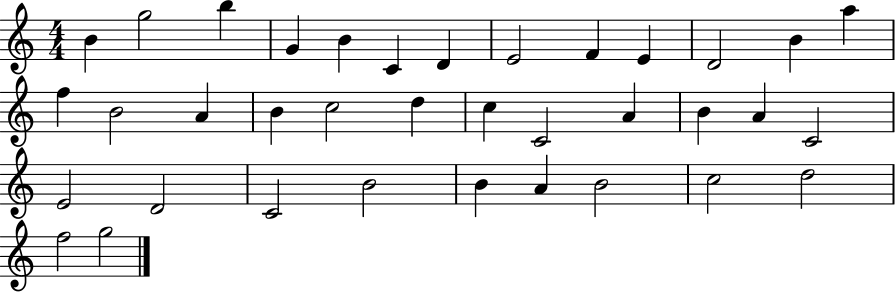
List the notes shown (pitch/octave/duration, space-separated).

B4/q G5/h B5/q G4/q B4/q C4/q D4/q E4/h F4/q E4/q D4/h B4/q A5/q F5/q B4/h A4/q B4/q C5/h D5/q C5/q C4/h A4/q B4/q A4/q C4/h E4/h D4/h C4/h B4/h B4/q A4/q B4/h C5/h D5/h F5/h G5/h